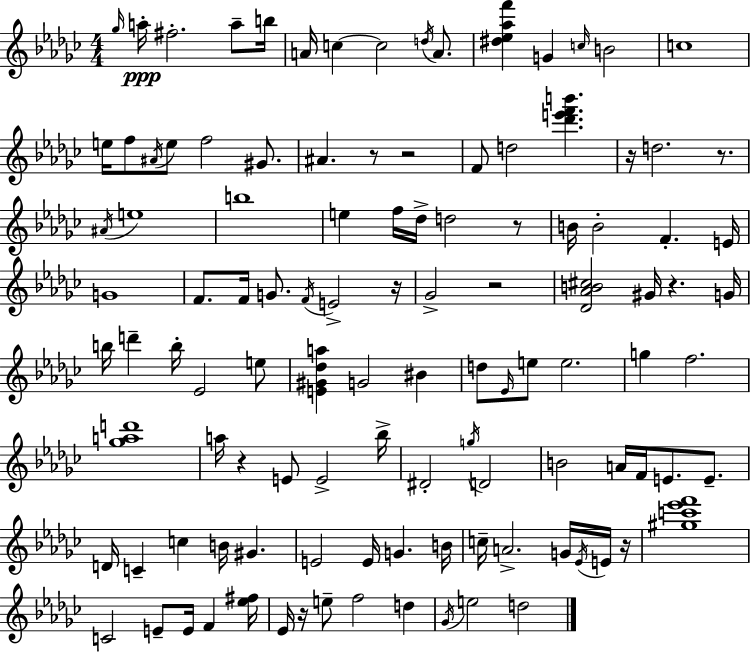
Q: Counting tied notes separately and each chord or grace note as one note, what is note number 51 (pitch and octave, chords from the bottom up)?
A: Eb4